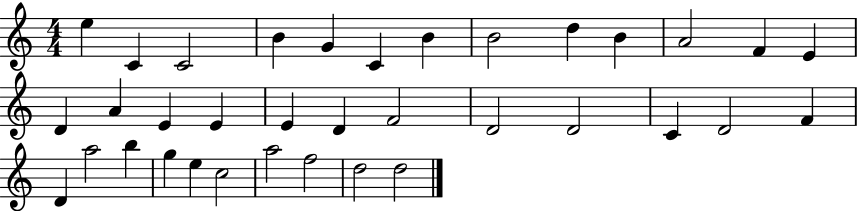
{
  \clef treble
  \numericTimeSignature
  \time 4/4
  \key c \major
  e''4 c'4 c'2 | b'4 g'4 c'4 b'4 | b'2 d''4 b'4 | a'2 f'4 e'4 | \break d'4 a'4 e'4 e'4 | e'4 d'4 f'2 | d'2 d'2 | c'4 d'2 f'4 | \break d'4 a''2 b''4 | g''4 e''4 c''2 | a''2 f''2 | d''2 d''2 | \break \bar "|."
}